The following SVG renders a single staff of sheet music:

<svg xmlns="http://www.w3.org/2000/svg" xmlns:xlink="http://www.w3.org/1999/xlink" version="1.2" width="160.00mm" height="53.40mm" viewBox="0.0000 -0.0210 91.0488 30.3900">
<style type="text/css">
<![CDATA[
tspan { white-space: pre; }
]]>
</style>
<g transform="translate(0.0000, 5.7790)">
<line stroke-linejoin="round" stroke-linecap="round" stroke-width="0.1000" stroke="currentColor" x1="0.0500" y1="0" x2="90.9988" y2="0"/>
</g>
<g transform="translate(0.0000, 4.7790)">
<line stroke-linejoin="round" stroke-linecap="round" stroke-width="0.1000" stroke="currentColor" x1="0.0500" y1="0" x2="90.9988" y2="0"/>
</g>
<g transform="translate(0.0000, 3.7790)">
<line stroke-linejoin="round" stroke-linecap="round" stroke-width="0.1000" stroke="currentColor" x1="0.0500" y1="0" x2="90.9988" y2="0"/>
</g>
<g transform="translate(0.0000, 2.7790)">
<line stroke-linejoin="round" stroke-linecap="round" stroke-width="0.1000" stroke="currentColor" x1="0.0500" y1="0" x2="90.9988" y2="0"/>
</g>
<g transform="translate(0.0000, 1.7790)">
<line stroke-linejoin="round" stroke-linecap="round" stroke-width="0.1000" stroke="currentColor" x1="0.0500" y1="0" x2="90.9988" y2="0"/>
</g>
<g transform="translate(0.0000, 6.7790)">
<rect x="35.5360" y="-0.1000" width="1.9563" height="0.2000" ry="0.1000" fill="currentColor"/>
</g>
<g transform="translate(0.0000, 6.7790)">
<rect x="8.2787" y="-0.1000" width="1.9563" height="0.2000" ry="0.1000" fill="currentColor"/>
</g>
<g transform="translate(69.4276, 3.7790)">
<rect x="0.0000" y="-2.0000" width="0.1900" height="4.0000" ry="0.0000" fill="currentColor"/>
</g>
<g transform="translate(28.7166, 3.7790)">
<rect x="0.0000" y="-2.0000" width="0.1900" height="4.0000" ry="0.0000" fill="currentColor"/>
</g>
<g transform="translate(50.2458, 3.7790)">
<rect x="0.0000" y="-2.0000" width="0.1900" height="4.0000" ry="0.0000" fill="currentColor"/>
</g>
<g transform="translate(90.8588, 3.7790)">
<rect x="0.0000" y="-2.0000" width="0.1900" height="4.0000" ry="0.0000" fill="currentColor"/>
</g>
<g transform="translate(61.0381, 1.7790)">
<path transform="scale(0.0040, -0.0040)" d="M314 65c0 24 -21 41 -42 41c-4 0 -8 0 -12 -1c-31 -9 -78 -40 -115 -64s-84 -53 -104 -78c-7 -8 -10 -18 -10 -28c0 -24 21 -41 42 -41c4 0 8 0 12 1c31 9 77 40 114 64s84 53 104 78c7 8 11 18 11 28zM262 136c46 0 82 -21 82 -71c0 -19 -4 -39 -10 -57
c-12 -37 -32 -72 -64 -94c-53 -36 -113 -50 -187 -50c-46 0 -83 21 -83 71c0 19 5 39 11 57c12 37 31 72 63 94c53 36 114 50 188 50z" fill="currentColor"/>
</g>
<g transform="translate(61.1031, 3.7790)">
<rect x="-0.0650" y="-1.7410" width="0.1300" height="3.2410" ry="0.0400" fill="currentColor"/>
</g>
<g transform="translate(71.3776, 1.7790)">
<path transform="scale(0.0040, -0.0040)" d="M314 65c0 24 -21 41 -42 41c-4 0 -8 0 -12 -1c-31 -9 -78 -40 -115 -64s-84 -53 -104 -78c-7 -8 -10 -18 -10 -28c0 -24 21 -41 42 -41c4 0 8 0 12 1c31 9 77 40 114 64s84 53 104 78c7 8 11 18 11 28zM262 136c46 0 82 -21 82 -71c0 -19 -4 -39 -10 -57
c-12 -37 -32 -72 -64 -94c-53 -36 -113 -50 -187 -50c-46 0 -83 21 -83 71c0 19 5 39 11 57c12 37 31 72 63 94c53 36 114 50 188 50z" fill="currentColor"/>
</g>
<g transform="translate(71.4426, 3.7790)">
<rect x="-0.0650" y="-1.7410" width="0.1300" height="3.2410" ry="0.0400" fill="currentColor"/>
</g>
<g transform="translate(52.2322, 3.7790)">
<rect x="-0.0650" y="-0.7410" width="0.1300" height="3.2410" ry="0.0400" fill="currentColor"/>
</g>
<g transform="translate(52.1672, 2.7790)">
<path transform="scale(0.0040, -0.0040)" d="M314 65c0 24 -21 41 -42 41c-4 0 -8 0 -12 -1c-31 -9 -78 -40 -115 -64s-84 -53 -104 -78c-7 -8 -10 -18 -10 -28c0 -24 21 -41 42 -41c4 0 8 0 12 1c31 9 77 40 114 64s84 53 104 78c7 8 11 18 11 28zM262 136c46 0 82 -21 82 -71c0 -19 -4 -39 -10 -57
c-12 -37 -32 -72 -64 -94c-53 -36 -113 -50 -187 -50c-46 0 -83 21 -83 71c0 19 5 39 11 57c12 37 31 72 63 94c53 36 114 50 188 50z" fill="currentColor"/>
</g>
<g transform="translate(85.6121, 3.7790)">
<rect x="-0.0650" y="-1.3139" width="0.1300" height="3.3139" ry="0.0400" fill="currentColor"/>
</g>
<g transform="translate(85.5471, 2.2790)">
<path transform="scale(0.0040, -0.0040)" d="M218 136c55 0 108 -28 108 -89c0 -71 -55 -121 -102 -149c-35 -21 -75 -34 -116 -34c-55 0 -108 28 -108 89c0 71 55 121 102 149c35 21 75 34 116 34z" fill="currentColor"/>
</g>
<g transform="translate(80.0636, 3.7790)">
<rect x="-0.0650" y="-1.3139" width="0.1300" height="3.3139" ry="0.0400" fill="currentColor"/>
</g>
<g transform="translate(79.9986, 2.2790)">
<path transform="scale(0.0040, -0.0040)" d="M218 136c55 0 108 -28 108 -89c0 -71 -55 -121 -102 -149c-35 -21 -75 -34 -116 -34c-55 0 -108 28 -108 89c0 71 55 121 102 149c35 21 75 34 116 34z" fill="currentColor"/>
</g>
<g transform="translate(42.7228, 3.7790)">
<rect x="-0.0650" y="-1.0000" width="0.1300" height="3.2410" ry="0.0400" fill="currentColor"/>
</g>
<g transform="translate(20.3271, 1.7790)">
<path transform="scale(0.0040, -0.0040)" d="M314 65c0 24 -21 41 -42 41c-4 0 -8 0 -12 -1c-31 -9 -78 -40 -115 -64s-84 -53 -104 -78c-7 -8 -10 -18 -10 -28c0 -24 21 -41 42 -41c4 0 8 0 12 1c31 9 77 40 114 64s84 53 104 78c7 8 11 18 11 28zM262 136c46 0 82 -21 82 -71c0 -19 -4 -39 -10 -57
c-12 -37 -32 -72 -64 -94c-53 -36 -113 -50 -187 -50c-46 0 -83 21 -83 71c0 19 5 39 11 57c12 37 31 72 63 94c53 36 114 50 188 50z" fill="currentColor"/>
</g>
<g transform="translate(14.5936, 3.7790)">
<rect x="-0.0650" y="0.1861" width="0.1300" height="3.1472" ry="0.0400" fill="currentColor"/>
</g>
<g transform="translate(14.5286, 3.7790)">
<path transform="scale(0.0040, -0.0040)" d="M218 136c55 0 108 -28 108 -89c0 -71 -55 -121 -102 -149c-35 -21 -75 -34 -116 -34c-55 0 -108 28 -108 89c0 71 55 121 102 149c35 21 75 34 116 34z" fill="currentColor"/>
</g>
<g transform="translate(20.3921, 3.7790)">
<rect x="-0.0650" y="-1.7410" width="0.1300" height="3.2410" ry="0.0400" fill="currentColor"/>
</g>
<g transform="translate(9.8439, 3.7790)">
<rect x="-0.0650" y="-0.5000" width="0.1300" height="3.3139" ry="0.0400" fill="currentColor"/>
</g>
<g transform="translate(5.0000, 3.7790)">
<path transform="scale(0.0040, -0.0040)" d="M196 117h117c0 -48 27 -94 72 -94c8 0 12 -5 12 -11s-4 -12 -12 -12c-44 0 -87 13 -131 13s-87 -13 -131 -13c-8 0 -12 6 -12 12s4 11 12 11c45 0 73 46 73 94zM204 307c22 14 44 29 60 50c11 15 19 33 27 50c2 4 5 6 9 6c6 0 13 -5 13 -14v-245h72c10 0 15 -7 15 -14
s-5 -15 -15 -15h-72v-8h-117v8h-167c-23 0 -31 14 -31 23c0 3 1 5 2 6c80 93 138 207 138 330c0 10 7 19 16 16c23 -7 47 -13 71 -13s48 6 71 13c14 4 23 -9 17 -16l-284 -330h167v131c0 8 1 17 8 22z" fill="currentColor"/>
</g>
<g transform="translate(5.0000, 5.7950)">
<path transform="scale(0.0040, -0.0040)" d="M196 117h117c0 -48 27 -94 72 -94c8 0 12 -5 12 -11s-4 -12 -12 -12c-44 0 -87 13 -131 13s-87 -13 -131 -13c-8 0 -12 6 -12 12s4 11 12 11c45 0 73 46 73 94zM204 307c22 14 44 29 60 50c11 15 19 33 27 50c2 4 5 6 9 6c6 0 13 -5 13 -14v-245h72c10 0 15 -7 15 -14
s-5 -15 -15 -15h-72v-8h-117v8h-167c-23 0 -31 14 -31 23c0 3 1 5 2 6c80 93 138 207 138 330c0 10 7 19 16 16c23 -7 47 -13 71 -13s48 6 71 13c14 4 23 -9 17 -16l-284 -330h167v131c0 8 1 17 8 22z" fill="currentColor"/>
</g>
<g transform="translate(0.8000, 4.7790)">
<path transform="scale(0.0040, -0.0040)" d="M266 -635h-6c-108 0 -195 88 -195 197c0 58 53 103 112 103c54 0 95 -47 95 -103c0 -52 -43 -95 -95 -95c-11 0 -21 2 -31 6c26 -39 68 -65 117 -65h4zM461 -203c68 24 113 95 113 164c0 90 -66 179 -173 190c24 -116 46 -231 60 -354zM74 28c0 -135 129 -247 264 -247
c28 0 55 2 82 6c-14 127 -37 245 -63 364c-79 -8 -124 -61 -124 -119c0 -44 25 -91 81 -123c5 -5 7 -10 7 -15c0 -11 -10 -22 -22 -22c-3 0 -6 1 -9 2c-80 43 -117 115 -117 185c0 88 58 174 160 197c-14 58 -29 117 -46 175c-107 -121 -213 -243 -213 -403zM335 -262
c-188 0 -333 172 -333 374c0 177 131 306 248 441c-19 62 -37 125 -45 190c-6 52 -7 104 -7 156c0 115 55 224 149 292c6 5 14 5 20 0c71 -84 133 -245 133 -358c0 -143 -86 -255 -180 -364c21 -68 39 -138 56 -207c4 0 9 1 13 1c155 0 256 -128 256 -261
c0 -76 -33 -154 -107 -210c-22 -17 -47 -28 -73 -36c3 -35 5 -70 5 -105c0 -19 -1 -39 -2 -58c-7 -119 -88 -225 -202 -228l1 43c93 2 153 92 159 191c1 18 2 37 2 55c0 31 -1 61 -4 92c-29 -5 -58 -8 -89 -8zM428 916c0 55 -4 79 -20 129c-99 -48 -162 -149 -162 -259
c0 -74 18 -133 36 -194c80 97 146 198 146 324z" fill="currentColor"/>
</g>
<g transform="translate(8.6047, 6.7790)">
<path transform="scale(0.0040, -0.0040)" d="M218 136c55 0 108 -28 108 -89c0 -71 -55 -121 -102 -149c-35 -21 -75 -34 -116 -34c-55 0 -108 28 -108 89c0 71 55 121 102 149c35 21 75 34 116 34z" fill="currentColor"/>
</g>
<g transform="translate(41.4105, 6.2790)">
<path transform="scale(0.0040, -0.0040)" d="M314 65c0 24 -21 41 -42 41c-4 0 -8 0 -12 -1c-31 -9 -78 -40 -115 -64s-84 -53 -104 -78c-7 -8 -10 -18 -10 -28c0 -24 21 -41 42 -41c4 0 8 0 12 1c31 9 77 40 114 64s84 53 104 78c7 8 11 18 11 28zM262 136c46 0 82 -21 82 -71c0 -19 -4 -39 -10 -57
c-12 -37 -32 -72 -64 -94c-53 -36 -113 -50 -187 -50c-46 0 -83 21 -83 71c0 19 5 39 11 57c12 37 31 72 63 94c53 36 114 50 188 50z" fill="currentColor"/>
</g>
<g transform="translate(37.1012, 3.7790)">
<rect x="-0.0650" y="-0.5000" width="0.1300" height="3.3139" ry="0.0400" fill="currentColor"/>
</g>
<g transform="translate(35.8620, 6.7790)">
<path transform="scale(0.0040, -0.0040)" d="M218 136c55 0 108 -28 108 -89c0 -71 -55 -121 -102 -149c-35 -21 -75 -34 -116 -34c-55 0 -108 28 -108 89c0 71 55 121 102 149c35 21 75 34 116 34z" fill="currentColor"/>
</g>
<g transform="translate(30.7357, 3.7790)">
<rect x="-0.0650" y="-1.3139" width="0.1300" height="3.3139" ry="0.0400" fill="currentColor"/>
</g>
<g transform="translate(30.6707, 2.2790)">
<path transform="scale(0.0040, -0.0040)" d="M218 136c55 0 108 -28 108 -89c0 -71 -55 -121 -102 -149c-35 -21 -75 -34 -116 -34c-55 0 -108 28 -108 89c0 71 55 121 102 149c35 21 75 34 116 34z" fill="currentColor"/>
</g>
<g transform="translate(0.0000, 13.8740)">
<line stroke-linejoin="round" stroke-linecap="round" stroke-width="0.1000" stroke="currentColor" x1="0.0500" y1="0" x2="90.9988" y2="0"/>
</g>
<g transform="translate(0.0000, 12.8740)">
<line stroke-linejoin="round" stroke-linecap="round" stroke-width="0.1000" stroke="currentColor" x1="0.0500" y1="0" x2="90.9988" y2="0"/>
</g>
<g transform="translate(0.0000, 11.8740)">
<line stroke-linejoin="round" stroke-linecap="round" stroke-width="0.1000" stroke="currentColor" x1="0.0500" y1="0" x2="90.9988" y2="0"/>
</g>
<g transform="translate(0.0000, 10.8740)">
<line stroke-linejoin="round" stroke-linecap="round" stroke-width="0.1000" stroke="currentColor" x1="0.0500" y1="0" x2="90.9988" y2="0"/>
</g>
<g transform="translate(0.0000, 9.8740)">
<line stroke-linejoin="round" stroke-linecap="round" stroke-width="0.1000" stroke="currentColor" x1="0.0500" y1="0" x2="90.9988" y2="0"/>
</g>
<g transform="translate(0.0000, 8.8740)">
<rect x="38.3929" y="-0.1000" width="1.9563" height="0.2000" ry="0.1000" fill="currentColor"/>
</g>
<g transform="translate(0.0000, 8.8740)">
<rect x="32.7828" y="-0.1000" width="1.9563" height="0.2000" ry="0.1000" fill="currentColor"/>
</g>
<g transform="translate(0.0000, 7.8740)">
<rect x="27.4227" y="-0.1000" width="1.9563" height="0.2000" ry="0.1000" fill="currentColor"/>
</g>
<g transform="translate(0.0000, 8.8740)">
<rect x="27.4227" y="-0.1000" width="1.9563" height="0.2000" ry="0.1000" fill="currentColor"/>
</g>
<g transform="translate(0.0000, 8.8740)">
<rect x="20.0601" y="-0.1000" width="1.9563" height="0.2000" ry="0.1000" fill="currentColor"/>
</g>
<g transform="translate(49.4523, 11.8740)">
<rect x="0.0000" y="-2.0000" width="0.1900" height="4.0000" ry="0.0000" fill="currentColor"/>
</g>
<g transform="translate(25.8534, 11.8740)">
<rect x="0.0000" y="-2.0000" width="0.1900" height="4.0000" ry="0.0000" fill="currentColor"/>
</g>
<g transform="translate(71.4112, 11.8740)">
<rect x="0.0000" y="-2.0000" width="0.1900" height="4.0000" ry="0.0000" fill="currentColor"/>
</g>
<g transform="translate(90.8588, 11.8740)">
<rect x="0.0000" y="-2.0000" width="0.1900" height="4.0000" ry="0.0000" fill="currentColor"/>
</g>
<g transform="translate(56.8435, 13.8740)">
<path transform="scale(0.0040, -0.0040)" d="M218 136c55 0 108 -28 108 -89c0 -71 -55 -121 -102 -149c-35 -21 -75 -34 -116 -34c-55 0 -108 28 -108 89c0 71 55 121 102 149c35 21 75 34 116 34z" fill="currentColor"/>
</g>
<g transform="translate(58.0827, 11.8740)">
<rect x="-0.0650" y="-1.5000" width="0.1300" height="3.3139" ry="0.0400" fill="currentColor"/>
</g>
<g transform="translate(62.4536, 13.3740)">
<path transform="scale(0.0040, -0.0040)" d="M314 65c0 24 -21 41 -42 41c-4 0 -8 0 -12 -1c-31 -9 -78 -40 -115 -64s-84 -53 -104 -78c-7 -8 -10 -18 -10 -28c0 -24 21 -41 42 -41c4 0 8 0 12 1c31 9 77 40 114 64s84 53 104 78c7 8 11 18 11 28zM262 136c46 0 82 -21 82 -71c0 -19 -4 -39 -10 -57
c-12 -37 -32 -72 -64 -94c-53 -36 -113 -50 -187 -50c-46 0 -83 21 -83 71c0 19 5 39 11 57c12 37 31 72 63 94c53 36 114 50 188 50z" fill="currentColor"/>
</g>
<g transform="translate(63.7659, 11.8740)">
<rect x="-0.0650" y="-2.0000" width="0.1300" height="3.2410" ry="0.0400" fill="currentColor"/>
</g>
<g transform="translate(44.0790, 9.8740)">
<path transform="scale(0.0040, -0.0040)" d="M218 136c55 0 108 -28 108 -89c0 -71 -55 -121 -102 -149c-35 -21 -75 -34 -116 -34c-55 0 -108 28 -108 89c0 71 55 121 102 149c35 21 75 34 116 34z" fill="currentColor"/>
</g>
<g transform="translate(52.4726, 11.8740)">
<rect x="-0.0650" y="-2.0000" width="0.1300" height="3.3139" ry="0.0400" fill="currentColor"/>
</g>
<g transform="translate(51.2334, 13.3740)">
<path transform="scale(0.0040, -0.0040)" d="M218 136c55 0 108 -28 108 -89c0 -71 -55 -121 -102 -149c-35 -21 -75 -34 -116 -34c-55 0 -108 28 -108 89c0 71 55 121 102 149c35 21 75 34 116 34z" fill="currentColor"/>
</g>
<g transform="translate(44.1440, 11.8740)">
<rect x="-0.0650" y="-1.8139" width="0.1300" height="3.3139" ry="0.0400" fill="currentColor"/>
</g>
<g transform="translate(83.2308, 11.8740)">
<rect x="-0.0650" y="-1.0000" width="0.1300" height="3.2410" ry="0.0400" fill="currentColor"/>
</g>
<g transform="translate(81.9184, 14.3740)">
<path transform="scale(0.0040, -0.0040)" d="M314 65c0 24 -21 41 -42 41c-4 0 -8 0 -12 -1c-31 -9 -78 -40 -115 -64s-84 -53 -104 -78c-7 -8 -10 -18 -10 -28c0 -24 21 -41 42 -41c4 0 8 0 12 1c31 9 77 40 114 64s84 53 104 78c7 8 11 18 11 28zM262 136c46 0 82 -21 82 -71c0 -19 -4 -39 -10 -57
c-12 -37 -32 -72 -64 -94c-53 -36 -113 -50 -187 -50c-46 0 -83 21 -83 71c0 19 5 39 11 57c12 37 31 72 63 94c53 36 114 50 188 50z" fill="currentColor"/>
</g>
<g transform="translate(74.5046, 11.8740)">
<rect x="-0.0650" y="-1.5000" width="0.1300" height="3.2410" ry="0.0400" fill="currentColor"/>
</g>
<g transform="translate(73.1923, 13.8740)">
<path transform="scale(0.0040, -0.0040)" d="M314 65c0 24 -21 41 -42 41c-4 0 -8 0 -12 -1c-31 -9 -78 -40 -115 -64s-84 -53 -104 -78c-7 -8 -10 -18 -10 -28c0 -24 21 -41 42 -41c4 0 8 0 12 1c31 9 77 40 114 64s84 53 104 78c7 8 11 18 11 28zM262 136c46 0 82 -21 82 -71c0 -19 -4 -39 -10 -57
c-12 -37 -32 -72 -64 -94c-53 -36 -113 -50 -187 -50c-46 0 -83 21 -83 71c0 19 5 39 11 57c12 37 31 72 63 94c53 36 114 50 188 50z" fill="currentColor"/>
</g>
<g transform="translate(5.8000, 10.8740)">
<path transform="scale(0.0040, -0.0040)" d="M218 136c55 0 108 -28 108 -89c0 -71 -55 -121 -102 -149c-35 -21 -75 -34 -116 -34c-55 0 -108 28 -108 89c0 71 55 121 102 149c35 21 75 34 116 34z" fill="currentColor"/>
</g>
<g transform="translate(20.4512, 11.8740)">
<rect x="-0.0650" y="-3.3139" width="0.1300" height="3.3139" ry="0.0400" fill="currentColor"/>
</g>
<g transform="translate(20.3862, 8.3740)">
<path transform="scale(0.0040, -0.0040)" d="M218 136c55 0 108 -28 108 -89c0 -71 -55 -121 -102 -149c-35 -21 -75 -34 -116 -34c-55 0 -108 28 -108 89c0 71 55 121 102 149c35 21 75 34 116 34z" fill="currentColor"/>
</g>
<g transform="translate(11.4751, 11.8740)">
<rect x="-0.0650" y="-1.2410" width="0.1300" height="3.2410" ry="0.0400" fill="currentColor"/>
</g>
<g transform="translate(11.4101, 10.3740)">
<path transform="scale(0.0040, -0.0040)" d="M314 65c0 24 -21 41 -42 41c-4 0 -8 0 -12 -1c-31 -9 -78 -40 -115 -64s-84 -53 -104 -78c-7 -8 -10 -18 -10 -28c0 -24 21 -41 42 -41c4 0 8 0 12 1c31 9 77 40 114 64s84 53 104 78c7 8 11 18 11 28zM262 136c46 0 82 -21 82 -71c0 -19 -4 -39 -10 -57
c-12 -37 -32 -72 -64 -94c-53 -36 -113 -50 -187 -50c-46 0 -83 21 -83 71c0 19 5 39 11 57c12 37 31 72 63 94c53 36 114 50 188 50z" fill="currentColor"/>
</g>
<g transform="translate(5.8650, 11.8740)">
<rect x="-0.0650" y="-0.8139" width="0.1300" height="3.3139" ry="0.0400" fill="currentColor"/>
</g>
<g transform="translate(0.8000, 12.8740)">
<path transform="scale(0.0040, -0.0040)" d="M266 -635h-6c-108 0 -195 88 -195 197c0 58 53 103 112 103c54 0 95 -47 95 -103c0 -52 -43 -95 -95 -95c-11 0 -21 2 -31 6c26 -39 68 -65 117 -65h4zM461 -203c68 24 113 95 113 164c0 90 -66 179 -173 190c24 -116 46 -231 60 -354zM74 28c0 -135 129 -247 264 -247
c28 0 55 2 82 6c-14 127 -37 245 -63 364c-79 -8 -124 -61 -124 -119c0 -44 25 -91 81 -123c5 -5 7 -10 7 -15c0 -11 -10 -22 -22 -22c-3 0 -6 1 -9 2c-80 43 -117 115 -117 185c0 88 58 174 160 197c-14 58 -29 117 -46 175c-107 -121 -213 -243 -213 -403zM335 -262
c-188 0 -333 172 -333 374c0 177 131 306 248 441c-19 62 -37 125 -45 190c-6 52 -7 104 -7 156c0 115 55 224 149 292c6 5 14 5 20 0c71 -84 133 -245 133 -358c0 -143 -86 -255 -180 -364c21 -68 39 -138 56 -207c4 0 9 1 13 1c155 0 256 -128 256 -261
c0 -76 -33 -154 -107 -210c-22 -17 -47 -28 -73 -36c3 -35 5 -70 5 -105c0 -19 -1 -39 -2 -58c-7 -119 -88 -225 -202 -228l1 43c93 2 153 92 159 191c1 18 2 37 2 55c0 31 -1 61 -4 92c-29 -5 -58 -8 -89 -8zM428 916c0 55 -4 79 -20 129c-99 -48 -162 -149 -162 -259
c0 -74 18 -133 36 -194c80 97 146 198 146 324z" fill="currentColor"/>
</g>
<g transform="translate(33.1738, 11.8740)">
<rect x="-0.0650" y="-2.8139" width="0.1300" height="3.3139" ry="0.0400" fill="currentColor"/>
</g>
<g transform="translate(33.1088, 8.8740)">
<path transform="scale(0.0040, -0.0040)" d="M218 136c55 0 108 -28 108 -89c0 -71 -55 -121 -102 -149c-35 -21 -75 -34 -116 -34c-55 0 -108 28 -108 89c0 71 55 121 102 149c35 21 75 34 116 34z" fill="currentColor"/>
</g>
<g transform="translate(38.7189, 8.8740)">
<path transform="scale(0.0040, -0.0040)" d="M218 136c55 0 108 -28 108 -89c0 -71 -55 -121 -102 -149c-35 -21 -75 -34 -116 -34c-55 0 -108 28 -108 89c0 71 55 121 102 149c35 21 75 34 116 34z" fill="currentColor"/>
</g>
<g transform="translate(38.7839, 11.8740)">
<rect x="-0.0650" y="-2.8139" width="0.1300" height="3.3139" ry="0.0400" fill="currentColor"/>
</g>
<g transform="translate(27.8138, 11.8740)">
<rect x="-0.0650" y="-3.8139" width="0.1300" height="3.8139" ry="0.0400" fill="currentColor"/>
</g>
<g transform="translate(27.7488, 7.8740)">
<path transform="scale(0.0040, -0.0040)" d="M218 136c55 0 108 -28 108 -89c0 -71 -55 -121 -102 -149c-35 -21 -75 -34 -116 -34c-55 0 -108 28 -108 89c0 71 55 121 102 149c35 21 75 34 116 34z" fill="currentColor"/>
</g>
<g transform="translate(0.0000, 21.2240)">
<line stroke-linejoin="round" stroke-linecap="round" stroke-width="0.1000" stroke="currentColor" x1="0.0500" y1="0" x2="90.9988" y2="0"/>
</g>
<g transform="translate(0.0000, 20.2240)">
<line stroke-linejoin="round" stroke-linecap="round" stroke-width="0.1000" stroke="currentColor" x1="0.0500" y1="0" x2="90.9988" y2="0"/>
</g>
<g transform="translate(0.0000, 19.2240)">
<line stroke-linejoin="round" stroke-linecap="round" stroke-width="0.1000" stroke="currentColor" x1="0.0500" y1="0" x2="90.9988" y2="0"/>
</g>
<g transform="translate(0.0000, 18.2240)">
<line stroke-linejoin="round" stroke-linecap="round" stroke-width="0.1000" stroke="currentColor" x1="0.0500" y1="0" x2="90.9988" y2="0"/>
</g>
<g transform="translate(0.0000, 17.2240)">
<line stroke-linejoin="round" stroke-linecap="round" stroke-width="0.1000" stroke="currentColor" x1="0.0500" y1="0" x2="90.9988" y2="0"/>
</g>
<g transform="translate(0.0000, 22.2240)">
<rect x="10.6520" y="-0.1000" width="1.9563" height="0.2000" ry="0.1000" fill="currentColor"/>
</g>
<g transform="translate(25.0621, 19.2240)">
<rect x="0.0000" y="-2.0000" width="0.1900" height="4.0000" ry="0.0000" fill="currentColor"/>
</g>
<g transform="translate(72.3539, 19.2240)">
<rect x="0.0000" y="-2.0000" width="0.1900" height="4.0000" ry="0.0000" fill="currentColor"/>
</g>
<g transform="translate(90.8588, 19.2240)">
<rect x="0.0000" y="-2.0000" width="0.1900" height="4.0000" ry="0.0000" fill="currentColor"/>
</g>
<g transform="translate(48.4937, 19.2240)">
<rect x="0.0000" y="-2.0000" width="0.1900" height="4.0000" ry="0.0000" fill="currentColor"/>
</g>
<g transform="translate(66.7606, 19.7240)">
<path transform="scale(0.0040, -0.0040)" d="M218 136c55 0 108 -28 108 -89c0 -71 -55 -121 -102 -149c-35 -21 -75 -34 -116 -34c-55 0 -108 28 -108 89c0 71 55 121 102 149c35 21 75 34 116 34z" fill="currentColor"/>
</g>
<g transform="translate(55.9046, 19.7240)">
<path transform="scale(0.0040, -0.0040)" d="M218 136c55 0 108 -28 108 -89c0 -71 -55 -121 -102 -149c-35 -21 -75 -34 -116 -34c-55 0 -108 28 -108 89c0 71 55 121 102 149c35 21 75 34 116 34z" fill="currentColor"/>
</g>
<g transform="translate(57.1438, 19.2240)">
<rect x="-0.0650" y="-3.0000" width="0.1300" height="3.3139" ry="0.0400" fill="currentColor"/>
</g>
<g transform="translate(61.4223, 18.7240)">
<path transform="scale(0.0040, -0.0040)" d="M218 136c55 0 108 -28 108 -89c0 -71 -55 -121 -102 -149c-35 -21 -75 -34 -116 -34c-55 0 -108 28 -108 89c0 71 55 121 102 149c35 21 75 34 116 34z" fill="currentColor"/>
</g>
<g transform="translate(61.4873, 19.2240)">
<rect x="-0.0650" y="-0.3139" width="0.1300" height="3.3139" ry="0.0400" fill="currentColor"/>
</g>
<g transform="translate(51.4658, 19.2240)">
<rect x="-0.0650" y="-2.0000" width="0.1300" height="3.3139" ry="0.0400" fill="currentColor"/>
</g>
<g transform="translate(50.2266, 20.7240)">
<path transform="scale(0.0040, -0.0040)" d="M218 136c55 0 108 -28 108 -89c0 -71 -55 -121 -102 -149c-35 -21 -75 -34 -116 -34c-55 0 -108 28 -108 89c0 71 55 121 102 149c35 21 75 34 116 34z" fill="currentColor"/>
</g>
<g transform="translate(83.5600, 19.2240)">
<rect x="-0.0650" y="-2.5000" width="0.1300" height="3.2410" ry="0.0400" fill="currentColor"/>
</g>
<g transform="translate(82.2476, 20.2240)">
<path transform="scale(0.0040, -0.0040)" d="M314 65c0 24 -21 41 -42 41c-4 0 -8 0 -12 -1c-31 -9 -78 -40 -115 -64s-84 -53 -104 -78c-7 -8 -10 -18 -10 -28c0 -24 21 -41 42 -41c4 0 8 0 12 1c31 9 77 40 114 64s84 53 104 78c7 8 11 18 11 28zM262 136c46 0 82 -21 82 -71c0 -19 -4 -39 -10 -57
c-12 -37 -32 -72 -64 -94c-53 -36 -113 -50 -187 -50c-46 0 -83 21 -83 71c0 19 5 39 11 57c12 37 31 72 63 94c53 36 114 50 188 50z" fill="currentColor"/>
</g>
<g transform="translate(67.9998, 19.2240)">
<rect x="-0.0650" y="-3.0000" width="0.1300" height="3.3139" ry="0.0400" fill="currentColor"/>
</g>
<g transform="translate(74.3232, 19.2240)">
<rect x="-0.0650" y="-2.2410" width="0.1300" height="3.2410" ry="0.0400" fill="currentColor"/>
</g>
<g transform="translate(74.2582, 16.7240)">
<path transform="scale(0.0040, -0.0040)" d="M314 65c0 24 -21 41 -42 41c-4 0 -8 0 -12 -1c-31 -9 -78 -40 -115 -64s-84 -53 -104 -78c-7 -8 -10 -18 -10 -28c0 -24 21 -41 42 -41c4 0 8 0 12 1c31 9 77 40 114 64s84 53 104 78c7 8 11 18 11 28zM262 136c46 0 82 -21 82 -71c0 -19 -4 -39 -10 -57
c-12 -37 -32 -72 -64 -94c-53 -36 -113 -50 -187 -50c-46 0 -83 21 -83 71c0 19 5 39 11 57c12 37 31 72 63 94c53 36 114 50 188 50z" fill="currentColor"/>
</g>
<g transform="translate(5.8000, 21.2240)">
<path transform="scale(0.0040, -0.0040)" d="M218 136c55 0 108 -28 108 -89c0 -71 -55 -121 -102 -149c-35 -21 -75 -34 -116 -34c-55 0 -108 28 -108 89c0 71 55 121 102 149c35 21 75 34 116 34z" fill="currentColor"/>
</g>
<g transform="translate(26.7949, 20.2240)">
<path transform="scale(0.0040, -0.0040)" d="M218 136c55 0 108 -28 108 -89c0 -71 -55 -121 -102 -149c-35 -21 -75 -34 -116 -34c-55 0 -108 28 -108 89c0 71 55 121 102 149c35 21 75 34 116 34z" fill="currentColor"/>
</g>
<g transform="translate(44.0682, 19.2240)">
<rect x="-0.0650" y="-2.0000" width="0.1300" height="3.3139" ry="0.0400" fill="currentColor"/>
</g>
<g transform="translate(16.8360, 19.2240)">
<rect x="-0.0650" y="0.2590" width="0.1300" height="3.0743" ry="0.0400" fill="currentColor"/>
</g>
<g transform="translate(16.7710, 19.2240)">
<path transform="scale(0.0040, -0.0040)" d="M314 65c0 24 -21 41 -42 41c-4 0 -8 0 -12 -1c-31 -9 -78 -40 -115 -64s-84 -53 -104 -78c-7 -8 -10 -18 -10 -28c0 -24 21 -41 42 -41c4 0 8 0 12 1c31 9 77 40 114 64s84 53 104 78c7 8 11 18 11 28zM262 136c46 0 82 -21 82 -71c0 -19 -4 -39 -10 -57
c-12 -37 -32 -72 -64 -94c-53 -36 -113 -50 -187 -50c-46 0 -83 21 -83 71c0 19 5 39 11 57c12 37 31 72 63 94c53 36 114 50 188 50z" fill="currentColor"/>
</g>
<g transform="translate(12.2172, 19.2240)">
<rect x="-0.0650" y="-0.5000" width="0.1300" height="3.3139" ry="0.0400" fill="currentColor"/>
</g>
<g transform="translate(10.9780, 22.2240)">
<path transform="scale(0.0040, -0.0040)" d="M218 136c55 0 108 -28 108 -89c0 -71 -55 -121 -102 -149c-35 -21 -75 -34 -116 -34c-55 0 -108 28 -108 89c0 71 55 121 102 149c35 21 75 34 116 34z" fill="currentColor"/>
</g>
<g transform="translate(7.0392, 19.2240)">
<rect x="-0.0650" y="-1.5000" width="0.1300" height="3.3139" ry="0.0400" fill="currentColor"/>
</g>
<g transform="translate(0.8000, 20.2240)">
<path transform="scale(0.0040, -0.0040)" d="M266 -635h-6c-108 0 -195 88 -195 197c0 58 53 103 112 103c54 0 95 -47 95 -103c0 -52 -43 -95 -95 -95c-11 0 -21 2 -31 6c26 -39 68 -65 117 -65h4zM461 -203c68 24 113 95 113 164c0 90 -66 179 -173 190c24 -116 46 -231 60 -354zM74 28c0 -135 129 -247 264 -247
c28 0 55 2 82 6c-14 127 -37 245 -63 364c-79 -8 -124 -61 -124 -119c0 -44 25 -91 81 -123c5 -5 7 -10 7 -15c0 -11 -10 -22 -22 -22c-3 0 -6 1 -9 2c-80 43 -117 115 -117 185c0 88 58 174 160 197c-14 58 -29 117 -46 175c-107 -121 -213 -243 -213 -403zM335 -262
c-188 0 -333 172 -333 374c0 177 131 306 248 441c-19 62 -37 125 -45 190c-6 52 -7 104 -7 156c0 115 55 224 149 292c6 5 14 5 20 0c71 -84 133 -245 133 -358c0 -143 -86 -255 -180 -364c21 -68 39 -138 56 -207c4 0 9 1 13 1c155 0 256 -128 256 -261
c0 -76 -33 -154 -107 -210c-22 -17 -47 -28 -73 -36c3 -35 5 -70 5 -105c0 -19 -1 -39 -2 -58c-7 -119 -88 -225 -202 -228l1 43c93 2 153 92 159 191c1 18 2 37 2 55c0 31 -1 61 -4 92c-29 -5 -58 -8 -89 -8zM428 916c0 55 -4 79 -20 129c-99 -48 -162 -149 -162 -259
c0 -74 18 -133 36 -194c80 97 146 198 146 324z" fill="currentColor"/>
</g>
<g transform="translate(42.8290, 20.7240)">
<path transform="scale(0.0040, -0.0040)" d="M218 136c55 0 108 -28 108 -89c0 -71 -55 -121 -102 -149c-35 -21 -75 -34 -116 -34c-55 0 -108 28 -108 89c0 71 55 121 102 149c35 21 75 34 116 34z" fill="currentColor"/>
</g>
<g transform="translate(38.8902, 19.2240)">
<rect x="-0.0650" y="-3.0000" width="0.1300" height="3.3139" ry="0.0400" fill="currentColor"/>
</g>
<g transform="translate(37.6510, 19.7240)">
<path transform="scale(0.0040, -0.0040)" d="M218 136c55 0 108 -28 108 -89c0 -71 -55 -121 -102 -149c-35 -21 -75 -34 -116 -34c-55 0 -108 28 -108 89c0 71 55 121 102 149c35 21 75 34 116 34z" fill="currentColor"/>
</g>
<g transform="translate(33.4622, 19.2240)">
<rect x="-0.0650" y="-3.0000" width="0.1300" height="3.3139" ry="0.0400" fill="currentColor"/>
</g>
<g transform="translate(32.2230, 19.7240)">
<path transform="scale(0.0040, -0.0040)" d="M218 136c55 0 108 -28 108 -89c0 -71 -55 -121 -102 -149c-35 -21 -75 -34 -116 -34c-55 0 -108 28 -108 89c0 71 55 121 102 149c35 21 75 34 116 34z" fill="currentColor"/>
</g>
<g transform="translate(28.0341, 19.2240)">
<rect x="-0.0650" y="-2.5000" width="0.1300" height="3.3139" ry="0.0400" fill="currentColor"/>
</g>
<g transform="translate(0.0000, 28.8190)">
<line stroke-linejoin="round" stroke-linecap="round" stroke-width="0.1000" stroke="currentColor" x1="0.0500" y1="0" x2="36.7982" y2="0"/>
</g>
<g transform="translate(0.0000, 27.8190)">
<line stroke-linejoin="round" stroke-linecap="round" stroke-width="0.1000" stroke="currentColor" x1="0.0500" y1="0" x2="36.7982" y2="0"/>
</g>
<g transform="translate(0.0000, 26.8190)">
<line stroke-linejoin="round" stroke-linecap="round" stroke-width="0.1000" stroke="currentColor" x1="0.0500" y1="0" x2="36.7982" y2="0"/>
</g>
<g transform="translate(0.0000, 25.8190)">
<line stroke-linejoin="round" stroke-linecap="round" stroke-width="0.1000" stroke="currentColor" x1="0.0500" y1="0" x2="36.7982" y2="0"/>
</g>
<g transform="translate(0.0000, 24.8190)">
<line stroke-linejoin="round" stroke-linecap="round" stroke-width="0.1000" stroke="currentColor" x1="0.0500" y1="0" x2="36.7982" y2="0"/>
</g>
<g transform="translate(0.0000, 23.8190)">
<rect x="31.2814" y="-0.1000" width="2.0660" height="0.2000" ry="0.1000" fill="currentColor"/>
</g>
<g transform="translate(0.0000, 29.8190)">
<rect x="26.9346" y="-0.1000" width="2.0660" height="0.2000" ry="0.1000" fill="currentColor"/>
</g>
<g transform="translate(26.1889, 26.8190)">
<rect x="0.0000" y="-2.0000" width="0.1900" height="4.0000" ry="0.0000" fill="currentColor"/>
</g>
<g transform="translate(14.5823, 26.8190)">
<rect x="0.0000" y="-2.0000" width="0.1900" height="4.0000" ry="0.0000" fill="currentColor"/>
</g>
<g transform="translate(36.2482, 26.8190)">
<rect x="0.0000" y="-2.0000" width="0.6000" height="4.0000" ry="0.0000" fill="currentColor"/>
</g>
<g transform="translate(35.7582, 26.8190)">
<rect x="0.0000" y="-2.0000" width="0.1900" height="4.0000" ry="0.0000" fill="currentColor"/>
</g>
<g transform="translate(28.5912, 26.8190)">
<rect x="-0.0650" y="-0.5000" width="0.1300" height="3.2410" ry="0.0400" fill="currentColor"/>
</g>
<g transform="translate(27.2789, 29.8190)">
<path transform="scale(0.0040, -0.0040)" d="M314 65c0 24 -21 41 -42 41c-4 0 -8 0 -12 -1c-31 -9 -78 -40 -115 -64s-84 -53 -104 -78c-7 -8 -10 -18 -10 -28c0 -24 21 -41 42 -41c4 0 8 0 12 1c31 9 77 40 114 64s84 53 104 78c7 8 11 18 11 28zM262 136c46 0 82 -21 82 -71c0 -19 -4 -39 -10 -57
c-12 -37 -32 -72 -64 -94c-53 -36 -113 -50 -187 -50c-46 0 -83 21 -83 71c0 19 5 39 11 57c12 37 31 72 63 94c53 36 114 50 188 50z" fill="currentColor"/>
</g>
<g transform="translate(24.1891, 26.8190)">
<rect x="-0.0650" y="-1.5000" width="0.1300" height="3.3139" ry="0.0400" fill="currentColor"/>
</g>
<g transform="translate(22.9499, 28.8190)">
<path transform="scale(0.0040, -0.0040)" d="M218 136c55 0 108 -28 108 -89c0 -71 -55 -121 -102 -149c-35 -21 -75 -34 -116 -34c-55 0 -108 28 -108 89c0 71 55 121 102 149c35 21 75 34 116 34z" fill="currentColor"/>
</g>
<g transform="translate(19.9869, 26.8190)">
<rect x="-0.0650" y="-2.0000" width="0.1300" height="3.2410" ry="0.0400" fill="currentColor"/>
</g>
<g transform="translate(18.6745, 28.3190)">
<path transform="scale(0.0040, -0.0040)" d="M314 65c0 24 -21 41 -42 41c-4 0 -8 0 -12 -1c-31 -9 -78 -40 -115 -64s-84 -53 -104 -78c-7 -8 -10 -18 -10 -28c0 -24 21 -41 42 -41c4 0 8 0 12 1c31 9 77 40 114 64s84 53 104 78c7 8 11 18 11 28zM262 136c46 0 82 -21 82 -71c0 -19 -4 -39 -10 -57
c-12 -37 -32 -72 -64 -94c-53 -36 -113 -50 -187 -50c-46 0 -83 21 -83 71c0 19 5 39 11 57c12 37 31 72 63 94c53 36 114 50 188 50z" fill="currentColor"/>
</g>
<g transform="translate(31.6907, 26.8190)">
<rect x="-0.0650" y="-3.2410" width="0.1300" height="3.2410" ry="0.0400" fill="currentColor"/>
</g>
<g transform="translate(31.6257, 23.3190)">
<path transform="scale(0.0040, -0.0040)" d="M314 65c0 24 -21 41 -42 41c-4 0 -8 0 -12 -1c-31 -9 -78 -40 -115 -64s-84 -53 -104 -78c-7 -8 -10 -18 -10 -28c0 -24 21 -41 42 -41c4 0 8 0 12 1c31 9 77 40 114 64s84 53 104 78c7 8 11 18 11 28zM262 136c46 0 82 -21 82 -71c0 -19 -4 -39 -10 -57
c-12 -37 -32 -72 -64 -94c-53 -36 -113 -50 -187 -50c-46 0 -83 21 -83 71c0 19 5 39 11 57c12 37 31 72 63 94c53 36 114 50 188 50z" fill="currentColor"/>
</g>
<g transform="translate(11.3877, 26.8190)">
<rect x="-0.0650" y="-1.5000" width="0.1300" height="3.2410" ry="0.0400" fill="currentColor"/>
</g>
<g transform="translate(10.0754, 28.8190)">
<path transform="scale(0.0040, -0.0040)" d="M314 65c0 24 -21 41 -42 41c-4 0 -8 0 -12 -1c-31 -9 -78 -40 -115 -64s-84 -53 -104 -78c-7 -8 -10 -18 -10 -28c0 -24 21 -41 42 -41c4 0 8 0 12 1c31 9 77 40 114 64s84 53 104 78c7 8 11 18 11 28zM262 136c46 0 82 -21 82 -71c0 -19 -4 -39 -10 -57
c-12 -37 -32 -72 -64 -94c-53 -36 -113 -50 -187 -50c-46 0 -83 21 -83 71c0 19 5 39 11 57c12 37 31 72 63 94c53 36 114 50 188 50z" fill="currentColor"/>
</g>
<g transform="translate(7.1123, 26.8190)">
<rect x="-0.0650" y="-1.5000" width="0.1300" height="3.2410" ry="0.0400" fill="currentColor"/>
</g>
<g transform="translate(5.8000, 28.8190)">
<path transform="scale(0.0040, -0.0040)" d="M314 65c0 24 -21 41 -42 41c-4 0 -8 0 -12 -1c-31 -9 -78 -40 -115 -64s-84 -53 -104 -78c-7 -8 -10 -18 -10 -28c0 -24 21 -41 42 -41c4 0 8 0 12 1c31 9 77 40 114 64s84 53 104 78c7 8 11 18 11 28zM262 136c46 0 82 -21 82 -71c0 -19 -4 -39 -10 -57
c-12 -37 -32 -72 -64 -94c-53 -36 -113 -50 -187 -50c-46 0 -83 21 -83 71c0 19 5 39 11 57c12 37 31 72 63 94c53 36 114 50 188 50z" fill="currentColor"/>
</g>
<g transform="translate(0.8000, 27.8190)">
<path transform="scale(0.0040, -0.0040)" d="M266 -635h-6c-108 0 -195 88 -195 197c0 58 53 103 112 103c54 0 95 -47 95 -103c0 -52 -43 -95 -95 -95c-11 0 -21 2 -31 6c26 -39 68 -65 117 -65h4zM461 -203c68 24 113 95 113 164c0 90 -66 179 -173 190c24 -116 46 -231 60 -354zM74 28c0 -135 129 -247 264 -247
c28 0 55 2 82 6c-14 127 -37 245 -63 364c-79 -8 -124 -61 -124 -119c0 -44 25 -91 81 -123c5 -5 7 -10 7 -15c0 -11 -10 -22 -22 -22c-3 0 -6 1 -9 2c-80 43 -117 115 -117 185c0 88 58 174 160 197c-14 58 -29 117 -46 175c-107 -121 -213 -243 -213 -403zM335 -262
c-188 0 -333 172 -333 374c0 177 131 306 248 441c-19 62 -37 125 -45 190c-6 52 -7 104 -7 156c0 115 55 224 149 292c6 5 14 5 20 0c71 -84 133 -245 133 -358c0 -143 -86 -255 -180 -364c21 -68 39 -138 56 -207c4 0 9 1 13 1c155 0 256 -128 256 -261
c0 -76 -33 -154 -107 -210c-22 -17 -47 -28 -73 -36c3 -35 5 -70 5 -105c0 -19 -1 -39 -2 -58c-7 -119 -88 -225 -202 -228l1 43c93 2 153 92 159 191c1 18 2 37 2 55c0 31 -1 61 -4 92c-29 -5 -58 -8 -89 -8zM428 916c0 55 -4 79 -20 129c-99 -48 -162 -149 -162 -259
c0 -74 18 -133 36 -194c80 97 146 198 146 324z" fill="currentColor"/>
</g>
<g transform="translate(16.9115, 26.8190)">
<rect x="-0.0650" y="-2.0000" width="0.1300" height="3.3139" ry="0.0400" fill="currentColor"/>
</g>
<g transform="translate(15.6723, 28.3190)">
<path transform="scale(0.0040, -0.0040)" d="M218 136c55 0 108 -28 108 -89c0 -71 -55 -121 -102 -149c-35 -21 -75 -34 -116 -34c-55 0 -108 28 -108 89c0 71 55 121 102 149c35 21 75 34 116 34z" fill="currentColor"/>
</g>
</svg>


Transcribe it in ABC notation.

X:1
T:
M:4/4
L:1/8
K:C
C2 B2 f4 | e2 C2 D4 | d4 f4 | f4 e2 e2 |
d2 e4 b2 | c'2 a2 a2 f2 | F2 E2 F4 | E4 D4 |
E2 C2 B4 | G2 A2 A2 F2 | F2 A2 c2 A2 | g4 G4 |
E4 E4 | F2 F4 E2 | C4 b4 |]